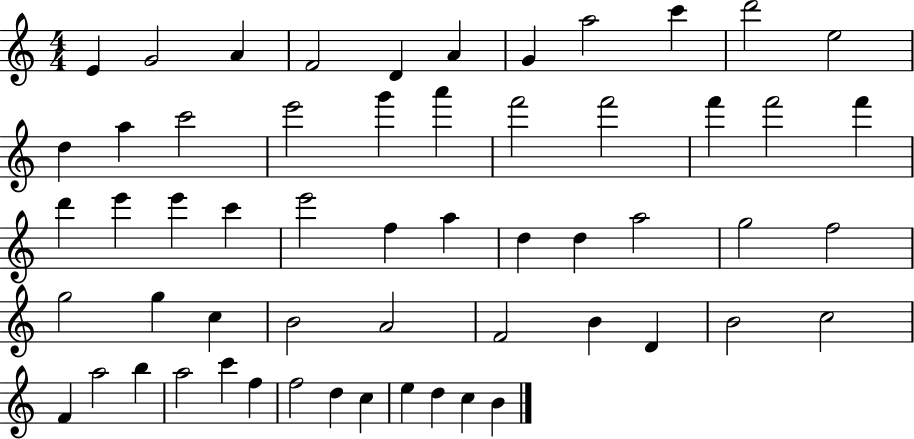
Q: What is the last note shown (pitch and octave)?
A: B4